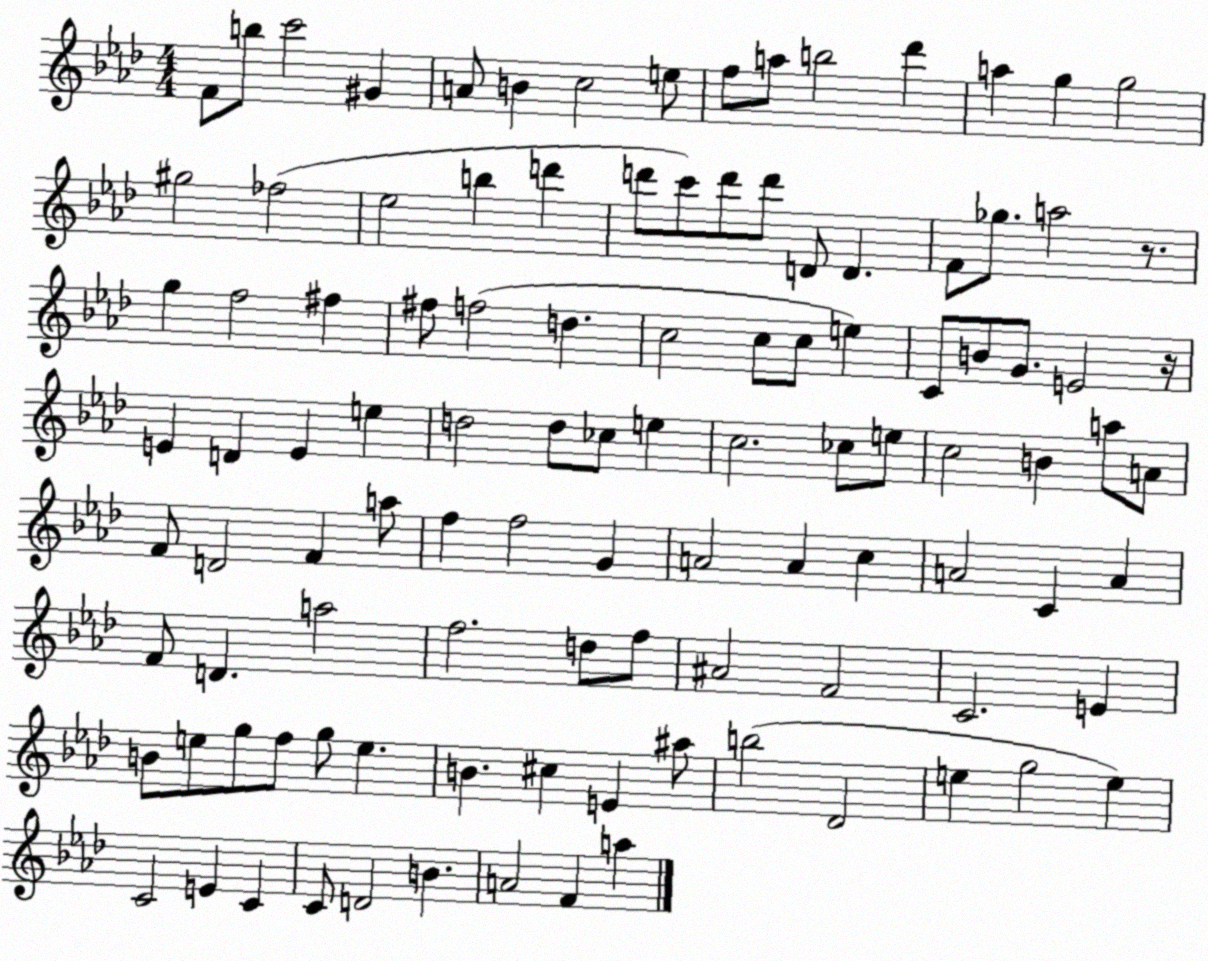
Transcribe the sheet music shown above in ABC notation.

X:1
T:
M:4/4
L:1/8
K:Ab
F =b c'4 ^G2 | =A =B2 c4 =e | f =a =b4 d'2 | =a2 g2 g4 |
^g4 (_f4 | e4 =b2 =d'2 | =d' c') =d' =d' =D =D3 | F _g3/2 =a4 z3/2 |
g2 f4 ^f2 | ^f (=f4 =d3 | c4 c c =e2) | C =B G3/2 =E4 z/2 |
=E2 =D2 =E2 =e2 | =d4 =d _c =e2 | c6 _c =e | c4 =B2 =a =A |
F =D4 F2 =a | f2 f4 G2 | =A4 =A2 c2 | =A4 C2 =A2 |
F =D3 =a4 | f6 =d f | ^A4 F4 | C6 =E2 |
=B =e g f g =e3 | =B3 ^c2 =E2 ^a | (=b4 D4 | =e2 g4 =e2) |
C4 =E2 C2 | C =D4 =B3 | =A4 F2 =a2 |]